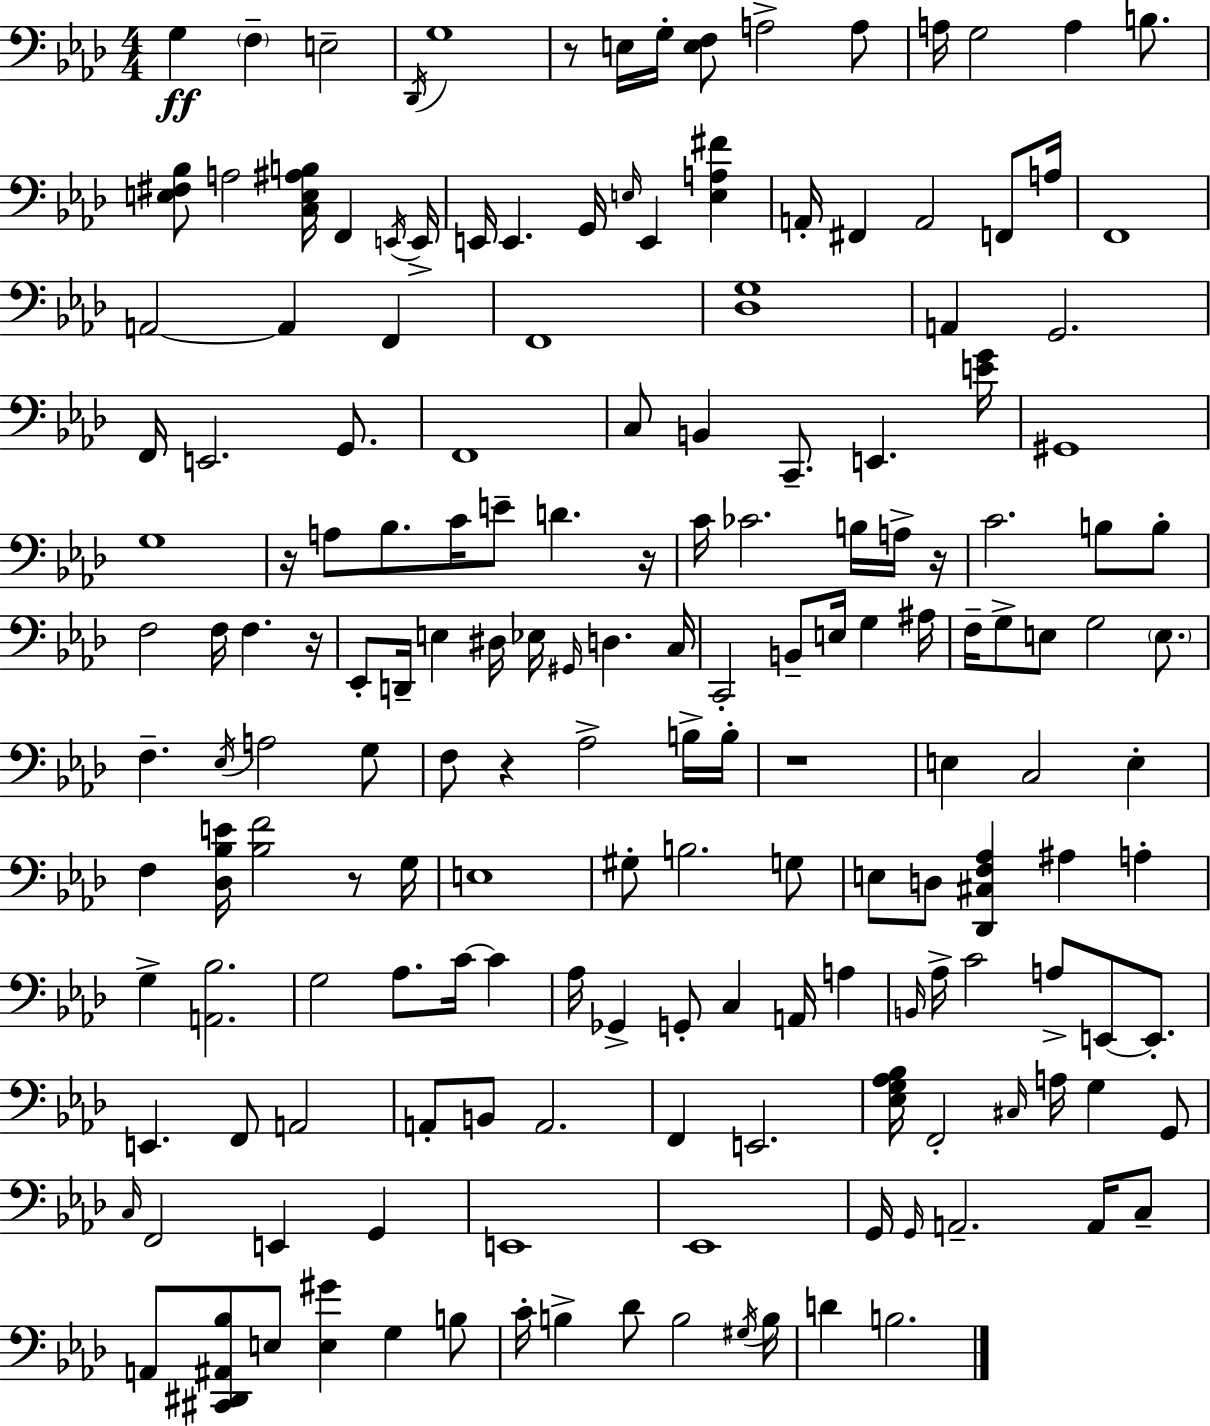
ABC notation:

X:1
T:
M:4/4
L:1/8
K:Fm clef=bass
!ff!G,2 !tenuto!F,2 !tenuto!=E,4 | {/D,,/2} G,8 | z =E,/2 .G,/2 [=E,F,] !accent!=A,4 =A, | =A,/2 G,4 =A,2 =B,3/2 |
[=E,^F,B,] =A,4 [C,=E,^A,=B,]/2 =F,,2 {/=E,,/2} !accent!=E,,/2 | =E,,/2 =E,,3 G,,/2 {=E,/2} =E,,2 [=E,=A,^F]2 | .=A,,/2 ^F,,2 =A,,4 =F,, =A,/2 | F,,8 |
=A,,4- =A,,2 F,,2 | F,,8 | [D,G,]8 | =A,,2 G,,6 |
F,,/2 =E,,6 G,,3/2 | F,,8 | C, =B,,2 !tenuto!C,,3/2 =E,,3 [=EG]/2 | ^G,,8 |
G,8 | z/2 =A, B,3/2 C/2 !tenuto!=E =D3 z/2 | C/2 _C6 =B,/2 !accent!=A,/2 z/2 | C6 =B, .=B, |
F,4 F,/2 F,3 z/2 | .E,, !tenuto!=D,,/2 =E,2 ^D,/2 _E,/2 {^G,,/2} =D,3 C,/2 | .C,,4 !tenuto!=B,, =E,/2 G,2 ^A,/2 | !tenuto!F,/2 !accent!G, =E, G,4 =E,3/2 |
!tenuto!F,3 {/E,/2} =A,4 G, | F, z2 !accent!A,4 !accent!=B,/2 .=B,/2 | z8 | =E,2 C,4 .=E,2 |
F,2 [D,B,=E]/2 [B,F]4 z G,/2 | =E,8 | .^G, =B,6 =G, | =E, =D, [_D,,^C,F,A,]2 ^A,2 .=A,2 |
!accent!G,2 [=A,,B,]6 | G,4 A,3/2 C/2- C2 | A,/2 !accent!_G,,2 .=G,, C,2 =A,,/2 =A,2 | {=B,,/2} !accent!A,/2 C4 !accent!=A, =E,,- .=E,,3/2 |
=E,,3 F,, =A,,4 | .=A,, =B,, =A,,6 | F,,2 =E,,6 | [E,G,A,B,]/2 .F,,4 {^C,/2} =A,/2 G,2 G,, |
{C,/2} F,,4 =E,,2 G,,2 | =E,,8 | E,,8 | G,,/2 {G,,/2} !tenuto!=A,,6 =A,,/2 !tenuto!C, |
=A,, [^C,,^D,,^A,,B,] =E, [=E,^G]2 =G,2 =B, | .C/2 !accent!=B,2 D =B,4 {/^G,/2} =B,/2 | =D2 =B,6 |]